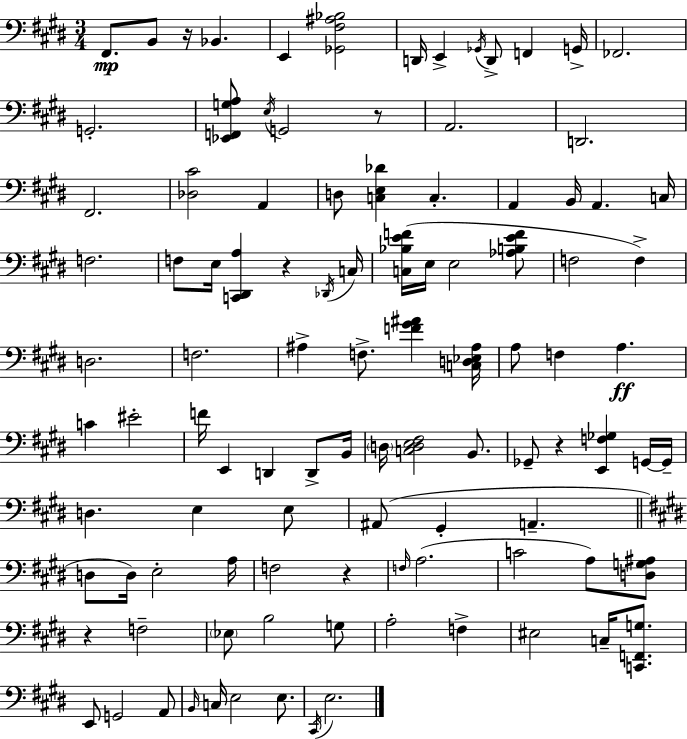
X:1
T:
M:3/4
L:1/8
K:E clef=bass
!mp!F,,3/2 B,, z/2 _B,,3 | E,,2 [_G,,F,^A,_B,]4 | =D,,/2 !accent!E,,2 {/_G,,/2} !accent!=D,, =F,,2 !accent!=G,,/2 | _F,,6 |
.=G,,6 | [_E,,=F,,=G,A,] {/=E,/2} =G,,4 z | A,,6 | =D,,6 |
F,,6 | [_D,C]4 A,,2 | =D, [=C,E,_D]2 .=C,3 | A,,2 B,,/2 A,,3 =C,/2 |
=F,6 | =F, E,/2 [=C,,D,,A,]2 z2 {/_D,,/2} =C,/2 | ([=C,_B,E=F]/2 E,/2 E,4 [_A,=B,E=F] | =F,4 !accent!=F,2) |
=D,6 | =F,6 | !accent!^A,2 !accent!=F,3/2 [=FG^A]2 [=C,=D,_E,^A,]/2 | A, =F,2 !ff!A,3 |
=C2 .^E4 | =F/2 E,,2 =D,,2 !accent!=D,, B,,/2 | =D,/2 [=C,=D,E,F,]4 B,,3/2 | !tenuto!_G,, z2 [E,,=F,_G,]2 =G,,/2- !tenuto!=G,,/2 |
=D,3 E,2 E, | (^A,, .G,,2 !tenuto!=A,,3 ||
K:E clef=bass
=D, =D,/2) .E,4 A,/2 | =F,4 z2 | {=F,/2} (A,6 | =C4 A,) [=D,=G,^A,] |
z2 !tenuto!=F,4 | _E, B,4 =G, | .A,4 !accent!=F,2 | ^E,4 !tenuto!=C,/2 [=C,,=F,,=G,]3/2 |
E,, =G,,4 A,, | {B,,/2} =C,/2 E,4 E,3/2 | {/C,,/2} E,6 |]